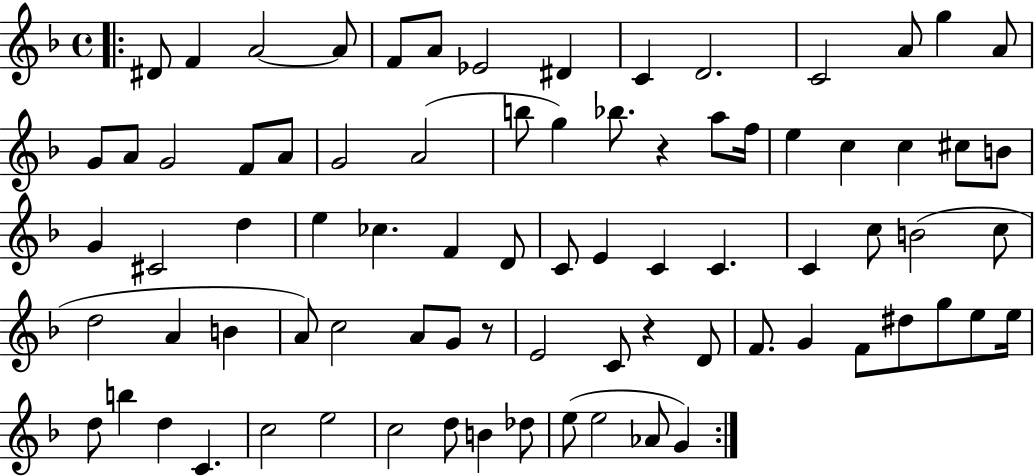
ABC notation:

X:1
T:
M:C
L:1/8
K:F
|: ^D F2 A4- A | F A _E4 ^D2 | C2 D6 | C4 A g2 A |
G A G4 F A | G4 (A4 | =b g2) _b3/2 z2 a f/2 | e2 c2 c2 ^c =B |
G2 ^C4 d2 | e2 _c3 F2 D | C E2 C2 C3 | C2 c (=B4 c |
d4 A2 =B2 | A) c4 A G z | E4 C z2 D | F3/2 G2 F ^d g e e/2 |
d =b2 d2 C3 | c4 e4 | c4 d =B2 _d | (e e4 _A G2) :|